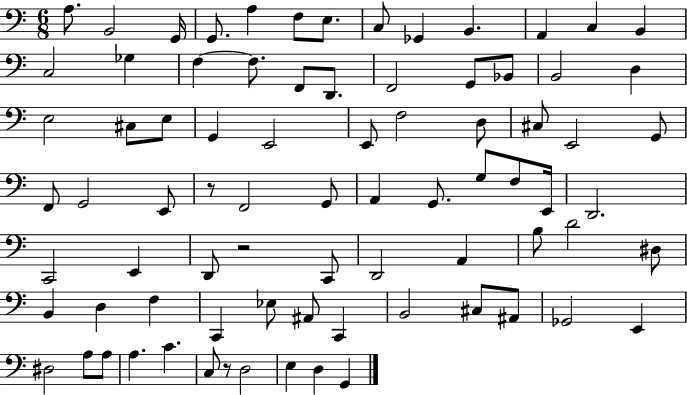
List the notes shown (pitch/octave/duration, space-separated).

A3/e. B2/h G2/s G2/e. A3/q F3/e E3/e. C3/e Gb2/q B2/q. A2/q C3/q B2/q C3/h Gb3/q F3/q F3/e. F2/e D2/e. F2/h G2/e Bb2/e B2/h D3/q E3/h C#3/e E3/e G2/q E2/h E2/e F3/h D3/e C#3/e E2/h G2/e F2/e G2/h E2/e R/e F2/h G2/e A2/q G2/e. G3/e F3/e E2/s D2/h. C2/h E2/q D2/e R/h C2/e D2/h A2/q B3/e D4/h D#3/e B2/q D3/q F3/q C2/q Eb3/e A#2/e C2/q B2/h C#3/e A#2/e Gb2/h E2/q D#3/h A3/e A3/e A3/q. C4/q. C3/e R/e D3/h E3/q D3/q G2/q